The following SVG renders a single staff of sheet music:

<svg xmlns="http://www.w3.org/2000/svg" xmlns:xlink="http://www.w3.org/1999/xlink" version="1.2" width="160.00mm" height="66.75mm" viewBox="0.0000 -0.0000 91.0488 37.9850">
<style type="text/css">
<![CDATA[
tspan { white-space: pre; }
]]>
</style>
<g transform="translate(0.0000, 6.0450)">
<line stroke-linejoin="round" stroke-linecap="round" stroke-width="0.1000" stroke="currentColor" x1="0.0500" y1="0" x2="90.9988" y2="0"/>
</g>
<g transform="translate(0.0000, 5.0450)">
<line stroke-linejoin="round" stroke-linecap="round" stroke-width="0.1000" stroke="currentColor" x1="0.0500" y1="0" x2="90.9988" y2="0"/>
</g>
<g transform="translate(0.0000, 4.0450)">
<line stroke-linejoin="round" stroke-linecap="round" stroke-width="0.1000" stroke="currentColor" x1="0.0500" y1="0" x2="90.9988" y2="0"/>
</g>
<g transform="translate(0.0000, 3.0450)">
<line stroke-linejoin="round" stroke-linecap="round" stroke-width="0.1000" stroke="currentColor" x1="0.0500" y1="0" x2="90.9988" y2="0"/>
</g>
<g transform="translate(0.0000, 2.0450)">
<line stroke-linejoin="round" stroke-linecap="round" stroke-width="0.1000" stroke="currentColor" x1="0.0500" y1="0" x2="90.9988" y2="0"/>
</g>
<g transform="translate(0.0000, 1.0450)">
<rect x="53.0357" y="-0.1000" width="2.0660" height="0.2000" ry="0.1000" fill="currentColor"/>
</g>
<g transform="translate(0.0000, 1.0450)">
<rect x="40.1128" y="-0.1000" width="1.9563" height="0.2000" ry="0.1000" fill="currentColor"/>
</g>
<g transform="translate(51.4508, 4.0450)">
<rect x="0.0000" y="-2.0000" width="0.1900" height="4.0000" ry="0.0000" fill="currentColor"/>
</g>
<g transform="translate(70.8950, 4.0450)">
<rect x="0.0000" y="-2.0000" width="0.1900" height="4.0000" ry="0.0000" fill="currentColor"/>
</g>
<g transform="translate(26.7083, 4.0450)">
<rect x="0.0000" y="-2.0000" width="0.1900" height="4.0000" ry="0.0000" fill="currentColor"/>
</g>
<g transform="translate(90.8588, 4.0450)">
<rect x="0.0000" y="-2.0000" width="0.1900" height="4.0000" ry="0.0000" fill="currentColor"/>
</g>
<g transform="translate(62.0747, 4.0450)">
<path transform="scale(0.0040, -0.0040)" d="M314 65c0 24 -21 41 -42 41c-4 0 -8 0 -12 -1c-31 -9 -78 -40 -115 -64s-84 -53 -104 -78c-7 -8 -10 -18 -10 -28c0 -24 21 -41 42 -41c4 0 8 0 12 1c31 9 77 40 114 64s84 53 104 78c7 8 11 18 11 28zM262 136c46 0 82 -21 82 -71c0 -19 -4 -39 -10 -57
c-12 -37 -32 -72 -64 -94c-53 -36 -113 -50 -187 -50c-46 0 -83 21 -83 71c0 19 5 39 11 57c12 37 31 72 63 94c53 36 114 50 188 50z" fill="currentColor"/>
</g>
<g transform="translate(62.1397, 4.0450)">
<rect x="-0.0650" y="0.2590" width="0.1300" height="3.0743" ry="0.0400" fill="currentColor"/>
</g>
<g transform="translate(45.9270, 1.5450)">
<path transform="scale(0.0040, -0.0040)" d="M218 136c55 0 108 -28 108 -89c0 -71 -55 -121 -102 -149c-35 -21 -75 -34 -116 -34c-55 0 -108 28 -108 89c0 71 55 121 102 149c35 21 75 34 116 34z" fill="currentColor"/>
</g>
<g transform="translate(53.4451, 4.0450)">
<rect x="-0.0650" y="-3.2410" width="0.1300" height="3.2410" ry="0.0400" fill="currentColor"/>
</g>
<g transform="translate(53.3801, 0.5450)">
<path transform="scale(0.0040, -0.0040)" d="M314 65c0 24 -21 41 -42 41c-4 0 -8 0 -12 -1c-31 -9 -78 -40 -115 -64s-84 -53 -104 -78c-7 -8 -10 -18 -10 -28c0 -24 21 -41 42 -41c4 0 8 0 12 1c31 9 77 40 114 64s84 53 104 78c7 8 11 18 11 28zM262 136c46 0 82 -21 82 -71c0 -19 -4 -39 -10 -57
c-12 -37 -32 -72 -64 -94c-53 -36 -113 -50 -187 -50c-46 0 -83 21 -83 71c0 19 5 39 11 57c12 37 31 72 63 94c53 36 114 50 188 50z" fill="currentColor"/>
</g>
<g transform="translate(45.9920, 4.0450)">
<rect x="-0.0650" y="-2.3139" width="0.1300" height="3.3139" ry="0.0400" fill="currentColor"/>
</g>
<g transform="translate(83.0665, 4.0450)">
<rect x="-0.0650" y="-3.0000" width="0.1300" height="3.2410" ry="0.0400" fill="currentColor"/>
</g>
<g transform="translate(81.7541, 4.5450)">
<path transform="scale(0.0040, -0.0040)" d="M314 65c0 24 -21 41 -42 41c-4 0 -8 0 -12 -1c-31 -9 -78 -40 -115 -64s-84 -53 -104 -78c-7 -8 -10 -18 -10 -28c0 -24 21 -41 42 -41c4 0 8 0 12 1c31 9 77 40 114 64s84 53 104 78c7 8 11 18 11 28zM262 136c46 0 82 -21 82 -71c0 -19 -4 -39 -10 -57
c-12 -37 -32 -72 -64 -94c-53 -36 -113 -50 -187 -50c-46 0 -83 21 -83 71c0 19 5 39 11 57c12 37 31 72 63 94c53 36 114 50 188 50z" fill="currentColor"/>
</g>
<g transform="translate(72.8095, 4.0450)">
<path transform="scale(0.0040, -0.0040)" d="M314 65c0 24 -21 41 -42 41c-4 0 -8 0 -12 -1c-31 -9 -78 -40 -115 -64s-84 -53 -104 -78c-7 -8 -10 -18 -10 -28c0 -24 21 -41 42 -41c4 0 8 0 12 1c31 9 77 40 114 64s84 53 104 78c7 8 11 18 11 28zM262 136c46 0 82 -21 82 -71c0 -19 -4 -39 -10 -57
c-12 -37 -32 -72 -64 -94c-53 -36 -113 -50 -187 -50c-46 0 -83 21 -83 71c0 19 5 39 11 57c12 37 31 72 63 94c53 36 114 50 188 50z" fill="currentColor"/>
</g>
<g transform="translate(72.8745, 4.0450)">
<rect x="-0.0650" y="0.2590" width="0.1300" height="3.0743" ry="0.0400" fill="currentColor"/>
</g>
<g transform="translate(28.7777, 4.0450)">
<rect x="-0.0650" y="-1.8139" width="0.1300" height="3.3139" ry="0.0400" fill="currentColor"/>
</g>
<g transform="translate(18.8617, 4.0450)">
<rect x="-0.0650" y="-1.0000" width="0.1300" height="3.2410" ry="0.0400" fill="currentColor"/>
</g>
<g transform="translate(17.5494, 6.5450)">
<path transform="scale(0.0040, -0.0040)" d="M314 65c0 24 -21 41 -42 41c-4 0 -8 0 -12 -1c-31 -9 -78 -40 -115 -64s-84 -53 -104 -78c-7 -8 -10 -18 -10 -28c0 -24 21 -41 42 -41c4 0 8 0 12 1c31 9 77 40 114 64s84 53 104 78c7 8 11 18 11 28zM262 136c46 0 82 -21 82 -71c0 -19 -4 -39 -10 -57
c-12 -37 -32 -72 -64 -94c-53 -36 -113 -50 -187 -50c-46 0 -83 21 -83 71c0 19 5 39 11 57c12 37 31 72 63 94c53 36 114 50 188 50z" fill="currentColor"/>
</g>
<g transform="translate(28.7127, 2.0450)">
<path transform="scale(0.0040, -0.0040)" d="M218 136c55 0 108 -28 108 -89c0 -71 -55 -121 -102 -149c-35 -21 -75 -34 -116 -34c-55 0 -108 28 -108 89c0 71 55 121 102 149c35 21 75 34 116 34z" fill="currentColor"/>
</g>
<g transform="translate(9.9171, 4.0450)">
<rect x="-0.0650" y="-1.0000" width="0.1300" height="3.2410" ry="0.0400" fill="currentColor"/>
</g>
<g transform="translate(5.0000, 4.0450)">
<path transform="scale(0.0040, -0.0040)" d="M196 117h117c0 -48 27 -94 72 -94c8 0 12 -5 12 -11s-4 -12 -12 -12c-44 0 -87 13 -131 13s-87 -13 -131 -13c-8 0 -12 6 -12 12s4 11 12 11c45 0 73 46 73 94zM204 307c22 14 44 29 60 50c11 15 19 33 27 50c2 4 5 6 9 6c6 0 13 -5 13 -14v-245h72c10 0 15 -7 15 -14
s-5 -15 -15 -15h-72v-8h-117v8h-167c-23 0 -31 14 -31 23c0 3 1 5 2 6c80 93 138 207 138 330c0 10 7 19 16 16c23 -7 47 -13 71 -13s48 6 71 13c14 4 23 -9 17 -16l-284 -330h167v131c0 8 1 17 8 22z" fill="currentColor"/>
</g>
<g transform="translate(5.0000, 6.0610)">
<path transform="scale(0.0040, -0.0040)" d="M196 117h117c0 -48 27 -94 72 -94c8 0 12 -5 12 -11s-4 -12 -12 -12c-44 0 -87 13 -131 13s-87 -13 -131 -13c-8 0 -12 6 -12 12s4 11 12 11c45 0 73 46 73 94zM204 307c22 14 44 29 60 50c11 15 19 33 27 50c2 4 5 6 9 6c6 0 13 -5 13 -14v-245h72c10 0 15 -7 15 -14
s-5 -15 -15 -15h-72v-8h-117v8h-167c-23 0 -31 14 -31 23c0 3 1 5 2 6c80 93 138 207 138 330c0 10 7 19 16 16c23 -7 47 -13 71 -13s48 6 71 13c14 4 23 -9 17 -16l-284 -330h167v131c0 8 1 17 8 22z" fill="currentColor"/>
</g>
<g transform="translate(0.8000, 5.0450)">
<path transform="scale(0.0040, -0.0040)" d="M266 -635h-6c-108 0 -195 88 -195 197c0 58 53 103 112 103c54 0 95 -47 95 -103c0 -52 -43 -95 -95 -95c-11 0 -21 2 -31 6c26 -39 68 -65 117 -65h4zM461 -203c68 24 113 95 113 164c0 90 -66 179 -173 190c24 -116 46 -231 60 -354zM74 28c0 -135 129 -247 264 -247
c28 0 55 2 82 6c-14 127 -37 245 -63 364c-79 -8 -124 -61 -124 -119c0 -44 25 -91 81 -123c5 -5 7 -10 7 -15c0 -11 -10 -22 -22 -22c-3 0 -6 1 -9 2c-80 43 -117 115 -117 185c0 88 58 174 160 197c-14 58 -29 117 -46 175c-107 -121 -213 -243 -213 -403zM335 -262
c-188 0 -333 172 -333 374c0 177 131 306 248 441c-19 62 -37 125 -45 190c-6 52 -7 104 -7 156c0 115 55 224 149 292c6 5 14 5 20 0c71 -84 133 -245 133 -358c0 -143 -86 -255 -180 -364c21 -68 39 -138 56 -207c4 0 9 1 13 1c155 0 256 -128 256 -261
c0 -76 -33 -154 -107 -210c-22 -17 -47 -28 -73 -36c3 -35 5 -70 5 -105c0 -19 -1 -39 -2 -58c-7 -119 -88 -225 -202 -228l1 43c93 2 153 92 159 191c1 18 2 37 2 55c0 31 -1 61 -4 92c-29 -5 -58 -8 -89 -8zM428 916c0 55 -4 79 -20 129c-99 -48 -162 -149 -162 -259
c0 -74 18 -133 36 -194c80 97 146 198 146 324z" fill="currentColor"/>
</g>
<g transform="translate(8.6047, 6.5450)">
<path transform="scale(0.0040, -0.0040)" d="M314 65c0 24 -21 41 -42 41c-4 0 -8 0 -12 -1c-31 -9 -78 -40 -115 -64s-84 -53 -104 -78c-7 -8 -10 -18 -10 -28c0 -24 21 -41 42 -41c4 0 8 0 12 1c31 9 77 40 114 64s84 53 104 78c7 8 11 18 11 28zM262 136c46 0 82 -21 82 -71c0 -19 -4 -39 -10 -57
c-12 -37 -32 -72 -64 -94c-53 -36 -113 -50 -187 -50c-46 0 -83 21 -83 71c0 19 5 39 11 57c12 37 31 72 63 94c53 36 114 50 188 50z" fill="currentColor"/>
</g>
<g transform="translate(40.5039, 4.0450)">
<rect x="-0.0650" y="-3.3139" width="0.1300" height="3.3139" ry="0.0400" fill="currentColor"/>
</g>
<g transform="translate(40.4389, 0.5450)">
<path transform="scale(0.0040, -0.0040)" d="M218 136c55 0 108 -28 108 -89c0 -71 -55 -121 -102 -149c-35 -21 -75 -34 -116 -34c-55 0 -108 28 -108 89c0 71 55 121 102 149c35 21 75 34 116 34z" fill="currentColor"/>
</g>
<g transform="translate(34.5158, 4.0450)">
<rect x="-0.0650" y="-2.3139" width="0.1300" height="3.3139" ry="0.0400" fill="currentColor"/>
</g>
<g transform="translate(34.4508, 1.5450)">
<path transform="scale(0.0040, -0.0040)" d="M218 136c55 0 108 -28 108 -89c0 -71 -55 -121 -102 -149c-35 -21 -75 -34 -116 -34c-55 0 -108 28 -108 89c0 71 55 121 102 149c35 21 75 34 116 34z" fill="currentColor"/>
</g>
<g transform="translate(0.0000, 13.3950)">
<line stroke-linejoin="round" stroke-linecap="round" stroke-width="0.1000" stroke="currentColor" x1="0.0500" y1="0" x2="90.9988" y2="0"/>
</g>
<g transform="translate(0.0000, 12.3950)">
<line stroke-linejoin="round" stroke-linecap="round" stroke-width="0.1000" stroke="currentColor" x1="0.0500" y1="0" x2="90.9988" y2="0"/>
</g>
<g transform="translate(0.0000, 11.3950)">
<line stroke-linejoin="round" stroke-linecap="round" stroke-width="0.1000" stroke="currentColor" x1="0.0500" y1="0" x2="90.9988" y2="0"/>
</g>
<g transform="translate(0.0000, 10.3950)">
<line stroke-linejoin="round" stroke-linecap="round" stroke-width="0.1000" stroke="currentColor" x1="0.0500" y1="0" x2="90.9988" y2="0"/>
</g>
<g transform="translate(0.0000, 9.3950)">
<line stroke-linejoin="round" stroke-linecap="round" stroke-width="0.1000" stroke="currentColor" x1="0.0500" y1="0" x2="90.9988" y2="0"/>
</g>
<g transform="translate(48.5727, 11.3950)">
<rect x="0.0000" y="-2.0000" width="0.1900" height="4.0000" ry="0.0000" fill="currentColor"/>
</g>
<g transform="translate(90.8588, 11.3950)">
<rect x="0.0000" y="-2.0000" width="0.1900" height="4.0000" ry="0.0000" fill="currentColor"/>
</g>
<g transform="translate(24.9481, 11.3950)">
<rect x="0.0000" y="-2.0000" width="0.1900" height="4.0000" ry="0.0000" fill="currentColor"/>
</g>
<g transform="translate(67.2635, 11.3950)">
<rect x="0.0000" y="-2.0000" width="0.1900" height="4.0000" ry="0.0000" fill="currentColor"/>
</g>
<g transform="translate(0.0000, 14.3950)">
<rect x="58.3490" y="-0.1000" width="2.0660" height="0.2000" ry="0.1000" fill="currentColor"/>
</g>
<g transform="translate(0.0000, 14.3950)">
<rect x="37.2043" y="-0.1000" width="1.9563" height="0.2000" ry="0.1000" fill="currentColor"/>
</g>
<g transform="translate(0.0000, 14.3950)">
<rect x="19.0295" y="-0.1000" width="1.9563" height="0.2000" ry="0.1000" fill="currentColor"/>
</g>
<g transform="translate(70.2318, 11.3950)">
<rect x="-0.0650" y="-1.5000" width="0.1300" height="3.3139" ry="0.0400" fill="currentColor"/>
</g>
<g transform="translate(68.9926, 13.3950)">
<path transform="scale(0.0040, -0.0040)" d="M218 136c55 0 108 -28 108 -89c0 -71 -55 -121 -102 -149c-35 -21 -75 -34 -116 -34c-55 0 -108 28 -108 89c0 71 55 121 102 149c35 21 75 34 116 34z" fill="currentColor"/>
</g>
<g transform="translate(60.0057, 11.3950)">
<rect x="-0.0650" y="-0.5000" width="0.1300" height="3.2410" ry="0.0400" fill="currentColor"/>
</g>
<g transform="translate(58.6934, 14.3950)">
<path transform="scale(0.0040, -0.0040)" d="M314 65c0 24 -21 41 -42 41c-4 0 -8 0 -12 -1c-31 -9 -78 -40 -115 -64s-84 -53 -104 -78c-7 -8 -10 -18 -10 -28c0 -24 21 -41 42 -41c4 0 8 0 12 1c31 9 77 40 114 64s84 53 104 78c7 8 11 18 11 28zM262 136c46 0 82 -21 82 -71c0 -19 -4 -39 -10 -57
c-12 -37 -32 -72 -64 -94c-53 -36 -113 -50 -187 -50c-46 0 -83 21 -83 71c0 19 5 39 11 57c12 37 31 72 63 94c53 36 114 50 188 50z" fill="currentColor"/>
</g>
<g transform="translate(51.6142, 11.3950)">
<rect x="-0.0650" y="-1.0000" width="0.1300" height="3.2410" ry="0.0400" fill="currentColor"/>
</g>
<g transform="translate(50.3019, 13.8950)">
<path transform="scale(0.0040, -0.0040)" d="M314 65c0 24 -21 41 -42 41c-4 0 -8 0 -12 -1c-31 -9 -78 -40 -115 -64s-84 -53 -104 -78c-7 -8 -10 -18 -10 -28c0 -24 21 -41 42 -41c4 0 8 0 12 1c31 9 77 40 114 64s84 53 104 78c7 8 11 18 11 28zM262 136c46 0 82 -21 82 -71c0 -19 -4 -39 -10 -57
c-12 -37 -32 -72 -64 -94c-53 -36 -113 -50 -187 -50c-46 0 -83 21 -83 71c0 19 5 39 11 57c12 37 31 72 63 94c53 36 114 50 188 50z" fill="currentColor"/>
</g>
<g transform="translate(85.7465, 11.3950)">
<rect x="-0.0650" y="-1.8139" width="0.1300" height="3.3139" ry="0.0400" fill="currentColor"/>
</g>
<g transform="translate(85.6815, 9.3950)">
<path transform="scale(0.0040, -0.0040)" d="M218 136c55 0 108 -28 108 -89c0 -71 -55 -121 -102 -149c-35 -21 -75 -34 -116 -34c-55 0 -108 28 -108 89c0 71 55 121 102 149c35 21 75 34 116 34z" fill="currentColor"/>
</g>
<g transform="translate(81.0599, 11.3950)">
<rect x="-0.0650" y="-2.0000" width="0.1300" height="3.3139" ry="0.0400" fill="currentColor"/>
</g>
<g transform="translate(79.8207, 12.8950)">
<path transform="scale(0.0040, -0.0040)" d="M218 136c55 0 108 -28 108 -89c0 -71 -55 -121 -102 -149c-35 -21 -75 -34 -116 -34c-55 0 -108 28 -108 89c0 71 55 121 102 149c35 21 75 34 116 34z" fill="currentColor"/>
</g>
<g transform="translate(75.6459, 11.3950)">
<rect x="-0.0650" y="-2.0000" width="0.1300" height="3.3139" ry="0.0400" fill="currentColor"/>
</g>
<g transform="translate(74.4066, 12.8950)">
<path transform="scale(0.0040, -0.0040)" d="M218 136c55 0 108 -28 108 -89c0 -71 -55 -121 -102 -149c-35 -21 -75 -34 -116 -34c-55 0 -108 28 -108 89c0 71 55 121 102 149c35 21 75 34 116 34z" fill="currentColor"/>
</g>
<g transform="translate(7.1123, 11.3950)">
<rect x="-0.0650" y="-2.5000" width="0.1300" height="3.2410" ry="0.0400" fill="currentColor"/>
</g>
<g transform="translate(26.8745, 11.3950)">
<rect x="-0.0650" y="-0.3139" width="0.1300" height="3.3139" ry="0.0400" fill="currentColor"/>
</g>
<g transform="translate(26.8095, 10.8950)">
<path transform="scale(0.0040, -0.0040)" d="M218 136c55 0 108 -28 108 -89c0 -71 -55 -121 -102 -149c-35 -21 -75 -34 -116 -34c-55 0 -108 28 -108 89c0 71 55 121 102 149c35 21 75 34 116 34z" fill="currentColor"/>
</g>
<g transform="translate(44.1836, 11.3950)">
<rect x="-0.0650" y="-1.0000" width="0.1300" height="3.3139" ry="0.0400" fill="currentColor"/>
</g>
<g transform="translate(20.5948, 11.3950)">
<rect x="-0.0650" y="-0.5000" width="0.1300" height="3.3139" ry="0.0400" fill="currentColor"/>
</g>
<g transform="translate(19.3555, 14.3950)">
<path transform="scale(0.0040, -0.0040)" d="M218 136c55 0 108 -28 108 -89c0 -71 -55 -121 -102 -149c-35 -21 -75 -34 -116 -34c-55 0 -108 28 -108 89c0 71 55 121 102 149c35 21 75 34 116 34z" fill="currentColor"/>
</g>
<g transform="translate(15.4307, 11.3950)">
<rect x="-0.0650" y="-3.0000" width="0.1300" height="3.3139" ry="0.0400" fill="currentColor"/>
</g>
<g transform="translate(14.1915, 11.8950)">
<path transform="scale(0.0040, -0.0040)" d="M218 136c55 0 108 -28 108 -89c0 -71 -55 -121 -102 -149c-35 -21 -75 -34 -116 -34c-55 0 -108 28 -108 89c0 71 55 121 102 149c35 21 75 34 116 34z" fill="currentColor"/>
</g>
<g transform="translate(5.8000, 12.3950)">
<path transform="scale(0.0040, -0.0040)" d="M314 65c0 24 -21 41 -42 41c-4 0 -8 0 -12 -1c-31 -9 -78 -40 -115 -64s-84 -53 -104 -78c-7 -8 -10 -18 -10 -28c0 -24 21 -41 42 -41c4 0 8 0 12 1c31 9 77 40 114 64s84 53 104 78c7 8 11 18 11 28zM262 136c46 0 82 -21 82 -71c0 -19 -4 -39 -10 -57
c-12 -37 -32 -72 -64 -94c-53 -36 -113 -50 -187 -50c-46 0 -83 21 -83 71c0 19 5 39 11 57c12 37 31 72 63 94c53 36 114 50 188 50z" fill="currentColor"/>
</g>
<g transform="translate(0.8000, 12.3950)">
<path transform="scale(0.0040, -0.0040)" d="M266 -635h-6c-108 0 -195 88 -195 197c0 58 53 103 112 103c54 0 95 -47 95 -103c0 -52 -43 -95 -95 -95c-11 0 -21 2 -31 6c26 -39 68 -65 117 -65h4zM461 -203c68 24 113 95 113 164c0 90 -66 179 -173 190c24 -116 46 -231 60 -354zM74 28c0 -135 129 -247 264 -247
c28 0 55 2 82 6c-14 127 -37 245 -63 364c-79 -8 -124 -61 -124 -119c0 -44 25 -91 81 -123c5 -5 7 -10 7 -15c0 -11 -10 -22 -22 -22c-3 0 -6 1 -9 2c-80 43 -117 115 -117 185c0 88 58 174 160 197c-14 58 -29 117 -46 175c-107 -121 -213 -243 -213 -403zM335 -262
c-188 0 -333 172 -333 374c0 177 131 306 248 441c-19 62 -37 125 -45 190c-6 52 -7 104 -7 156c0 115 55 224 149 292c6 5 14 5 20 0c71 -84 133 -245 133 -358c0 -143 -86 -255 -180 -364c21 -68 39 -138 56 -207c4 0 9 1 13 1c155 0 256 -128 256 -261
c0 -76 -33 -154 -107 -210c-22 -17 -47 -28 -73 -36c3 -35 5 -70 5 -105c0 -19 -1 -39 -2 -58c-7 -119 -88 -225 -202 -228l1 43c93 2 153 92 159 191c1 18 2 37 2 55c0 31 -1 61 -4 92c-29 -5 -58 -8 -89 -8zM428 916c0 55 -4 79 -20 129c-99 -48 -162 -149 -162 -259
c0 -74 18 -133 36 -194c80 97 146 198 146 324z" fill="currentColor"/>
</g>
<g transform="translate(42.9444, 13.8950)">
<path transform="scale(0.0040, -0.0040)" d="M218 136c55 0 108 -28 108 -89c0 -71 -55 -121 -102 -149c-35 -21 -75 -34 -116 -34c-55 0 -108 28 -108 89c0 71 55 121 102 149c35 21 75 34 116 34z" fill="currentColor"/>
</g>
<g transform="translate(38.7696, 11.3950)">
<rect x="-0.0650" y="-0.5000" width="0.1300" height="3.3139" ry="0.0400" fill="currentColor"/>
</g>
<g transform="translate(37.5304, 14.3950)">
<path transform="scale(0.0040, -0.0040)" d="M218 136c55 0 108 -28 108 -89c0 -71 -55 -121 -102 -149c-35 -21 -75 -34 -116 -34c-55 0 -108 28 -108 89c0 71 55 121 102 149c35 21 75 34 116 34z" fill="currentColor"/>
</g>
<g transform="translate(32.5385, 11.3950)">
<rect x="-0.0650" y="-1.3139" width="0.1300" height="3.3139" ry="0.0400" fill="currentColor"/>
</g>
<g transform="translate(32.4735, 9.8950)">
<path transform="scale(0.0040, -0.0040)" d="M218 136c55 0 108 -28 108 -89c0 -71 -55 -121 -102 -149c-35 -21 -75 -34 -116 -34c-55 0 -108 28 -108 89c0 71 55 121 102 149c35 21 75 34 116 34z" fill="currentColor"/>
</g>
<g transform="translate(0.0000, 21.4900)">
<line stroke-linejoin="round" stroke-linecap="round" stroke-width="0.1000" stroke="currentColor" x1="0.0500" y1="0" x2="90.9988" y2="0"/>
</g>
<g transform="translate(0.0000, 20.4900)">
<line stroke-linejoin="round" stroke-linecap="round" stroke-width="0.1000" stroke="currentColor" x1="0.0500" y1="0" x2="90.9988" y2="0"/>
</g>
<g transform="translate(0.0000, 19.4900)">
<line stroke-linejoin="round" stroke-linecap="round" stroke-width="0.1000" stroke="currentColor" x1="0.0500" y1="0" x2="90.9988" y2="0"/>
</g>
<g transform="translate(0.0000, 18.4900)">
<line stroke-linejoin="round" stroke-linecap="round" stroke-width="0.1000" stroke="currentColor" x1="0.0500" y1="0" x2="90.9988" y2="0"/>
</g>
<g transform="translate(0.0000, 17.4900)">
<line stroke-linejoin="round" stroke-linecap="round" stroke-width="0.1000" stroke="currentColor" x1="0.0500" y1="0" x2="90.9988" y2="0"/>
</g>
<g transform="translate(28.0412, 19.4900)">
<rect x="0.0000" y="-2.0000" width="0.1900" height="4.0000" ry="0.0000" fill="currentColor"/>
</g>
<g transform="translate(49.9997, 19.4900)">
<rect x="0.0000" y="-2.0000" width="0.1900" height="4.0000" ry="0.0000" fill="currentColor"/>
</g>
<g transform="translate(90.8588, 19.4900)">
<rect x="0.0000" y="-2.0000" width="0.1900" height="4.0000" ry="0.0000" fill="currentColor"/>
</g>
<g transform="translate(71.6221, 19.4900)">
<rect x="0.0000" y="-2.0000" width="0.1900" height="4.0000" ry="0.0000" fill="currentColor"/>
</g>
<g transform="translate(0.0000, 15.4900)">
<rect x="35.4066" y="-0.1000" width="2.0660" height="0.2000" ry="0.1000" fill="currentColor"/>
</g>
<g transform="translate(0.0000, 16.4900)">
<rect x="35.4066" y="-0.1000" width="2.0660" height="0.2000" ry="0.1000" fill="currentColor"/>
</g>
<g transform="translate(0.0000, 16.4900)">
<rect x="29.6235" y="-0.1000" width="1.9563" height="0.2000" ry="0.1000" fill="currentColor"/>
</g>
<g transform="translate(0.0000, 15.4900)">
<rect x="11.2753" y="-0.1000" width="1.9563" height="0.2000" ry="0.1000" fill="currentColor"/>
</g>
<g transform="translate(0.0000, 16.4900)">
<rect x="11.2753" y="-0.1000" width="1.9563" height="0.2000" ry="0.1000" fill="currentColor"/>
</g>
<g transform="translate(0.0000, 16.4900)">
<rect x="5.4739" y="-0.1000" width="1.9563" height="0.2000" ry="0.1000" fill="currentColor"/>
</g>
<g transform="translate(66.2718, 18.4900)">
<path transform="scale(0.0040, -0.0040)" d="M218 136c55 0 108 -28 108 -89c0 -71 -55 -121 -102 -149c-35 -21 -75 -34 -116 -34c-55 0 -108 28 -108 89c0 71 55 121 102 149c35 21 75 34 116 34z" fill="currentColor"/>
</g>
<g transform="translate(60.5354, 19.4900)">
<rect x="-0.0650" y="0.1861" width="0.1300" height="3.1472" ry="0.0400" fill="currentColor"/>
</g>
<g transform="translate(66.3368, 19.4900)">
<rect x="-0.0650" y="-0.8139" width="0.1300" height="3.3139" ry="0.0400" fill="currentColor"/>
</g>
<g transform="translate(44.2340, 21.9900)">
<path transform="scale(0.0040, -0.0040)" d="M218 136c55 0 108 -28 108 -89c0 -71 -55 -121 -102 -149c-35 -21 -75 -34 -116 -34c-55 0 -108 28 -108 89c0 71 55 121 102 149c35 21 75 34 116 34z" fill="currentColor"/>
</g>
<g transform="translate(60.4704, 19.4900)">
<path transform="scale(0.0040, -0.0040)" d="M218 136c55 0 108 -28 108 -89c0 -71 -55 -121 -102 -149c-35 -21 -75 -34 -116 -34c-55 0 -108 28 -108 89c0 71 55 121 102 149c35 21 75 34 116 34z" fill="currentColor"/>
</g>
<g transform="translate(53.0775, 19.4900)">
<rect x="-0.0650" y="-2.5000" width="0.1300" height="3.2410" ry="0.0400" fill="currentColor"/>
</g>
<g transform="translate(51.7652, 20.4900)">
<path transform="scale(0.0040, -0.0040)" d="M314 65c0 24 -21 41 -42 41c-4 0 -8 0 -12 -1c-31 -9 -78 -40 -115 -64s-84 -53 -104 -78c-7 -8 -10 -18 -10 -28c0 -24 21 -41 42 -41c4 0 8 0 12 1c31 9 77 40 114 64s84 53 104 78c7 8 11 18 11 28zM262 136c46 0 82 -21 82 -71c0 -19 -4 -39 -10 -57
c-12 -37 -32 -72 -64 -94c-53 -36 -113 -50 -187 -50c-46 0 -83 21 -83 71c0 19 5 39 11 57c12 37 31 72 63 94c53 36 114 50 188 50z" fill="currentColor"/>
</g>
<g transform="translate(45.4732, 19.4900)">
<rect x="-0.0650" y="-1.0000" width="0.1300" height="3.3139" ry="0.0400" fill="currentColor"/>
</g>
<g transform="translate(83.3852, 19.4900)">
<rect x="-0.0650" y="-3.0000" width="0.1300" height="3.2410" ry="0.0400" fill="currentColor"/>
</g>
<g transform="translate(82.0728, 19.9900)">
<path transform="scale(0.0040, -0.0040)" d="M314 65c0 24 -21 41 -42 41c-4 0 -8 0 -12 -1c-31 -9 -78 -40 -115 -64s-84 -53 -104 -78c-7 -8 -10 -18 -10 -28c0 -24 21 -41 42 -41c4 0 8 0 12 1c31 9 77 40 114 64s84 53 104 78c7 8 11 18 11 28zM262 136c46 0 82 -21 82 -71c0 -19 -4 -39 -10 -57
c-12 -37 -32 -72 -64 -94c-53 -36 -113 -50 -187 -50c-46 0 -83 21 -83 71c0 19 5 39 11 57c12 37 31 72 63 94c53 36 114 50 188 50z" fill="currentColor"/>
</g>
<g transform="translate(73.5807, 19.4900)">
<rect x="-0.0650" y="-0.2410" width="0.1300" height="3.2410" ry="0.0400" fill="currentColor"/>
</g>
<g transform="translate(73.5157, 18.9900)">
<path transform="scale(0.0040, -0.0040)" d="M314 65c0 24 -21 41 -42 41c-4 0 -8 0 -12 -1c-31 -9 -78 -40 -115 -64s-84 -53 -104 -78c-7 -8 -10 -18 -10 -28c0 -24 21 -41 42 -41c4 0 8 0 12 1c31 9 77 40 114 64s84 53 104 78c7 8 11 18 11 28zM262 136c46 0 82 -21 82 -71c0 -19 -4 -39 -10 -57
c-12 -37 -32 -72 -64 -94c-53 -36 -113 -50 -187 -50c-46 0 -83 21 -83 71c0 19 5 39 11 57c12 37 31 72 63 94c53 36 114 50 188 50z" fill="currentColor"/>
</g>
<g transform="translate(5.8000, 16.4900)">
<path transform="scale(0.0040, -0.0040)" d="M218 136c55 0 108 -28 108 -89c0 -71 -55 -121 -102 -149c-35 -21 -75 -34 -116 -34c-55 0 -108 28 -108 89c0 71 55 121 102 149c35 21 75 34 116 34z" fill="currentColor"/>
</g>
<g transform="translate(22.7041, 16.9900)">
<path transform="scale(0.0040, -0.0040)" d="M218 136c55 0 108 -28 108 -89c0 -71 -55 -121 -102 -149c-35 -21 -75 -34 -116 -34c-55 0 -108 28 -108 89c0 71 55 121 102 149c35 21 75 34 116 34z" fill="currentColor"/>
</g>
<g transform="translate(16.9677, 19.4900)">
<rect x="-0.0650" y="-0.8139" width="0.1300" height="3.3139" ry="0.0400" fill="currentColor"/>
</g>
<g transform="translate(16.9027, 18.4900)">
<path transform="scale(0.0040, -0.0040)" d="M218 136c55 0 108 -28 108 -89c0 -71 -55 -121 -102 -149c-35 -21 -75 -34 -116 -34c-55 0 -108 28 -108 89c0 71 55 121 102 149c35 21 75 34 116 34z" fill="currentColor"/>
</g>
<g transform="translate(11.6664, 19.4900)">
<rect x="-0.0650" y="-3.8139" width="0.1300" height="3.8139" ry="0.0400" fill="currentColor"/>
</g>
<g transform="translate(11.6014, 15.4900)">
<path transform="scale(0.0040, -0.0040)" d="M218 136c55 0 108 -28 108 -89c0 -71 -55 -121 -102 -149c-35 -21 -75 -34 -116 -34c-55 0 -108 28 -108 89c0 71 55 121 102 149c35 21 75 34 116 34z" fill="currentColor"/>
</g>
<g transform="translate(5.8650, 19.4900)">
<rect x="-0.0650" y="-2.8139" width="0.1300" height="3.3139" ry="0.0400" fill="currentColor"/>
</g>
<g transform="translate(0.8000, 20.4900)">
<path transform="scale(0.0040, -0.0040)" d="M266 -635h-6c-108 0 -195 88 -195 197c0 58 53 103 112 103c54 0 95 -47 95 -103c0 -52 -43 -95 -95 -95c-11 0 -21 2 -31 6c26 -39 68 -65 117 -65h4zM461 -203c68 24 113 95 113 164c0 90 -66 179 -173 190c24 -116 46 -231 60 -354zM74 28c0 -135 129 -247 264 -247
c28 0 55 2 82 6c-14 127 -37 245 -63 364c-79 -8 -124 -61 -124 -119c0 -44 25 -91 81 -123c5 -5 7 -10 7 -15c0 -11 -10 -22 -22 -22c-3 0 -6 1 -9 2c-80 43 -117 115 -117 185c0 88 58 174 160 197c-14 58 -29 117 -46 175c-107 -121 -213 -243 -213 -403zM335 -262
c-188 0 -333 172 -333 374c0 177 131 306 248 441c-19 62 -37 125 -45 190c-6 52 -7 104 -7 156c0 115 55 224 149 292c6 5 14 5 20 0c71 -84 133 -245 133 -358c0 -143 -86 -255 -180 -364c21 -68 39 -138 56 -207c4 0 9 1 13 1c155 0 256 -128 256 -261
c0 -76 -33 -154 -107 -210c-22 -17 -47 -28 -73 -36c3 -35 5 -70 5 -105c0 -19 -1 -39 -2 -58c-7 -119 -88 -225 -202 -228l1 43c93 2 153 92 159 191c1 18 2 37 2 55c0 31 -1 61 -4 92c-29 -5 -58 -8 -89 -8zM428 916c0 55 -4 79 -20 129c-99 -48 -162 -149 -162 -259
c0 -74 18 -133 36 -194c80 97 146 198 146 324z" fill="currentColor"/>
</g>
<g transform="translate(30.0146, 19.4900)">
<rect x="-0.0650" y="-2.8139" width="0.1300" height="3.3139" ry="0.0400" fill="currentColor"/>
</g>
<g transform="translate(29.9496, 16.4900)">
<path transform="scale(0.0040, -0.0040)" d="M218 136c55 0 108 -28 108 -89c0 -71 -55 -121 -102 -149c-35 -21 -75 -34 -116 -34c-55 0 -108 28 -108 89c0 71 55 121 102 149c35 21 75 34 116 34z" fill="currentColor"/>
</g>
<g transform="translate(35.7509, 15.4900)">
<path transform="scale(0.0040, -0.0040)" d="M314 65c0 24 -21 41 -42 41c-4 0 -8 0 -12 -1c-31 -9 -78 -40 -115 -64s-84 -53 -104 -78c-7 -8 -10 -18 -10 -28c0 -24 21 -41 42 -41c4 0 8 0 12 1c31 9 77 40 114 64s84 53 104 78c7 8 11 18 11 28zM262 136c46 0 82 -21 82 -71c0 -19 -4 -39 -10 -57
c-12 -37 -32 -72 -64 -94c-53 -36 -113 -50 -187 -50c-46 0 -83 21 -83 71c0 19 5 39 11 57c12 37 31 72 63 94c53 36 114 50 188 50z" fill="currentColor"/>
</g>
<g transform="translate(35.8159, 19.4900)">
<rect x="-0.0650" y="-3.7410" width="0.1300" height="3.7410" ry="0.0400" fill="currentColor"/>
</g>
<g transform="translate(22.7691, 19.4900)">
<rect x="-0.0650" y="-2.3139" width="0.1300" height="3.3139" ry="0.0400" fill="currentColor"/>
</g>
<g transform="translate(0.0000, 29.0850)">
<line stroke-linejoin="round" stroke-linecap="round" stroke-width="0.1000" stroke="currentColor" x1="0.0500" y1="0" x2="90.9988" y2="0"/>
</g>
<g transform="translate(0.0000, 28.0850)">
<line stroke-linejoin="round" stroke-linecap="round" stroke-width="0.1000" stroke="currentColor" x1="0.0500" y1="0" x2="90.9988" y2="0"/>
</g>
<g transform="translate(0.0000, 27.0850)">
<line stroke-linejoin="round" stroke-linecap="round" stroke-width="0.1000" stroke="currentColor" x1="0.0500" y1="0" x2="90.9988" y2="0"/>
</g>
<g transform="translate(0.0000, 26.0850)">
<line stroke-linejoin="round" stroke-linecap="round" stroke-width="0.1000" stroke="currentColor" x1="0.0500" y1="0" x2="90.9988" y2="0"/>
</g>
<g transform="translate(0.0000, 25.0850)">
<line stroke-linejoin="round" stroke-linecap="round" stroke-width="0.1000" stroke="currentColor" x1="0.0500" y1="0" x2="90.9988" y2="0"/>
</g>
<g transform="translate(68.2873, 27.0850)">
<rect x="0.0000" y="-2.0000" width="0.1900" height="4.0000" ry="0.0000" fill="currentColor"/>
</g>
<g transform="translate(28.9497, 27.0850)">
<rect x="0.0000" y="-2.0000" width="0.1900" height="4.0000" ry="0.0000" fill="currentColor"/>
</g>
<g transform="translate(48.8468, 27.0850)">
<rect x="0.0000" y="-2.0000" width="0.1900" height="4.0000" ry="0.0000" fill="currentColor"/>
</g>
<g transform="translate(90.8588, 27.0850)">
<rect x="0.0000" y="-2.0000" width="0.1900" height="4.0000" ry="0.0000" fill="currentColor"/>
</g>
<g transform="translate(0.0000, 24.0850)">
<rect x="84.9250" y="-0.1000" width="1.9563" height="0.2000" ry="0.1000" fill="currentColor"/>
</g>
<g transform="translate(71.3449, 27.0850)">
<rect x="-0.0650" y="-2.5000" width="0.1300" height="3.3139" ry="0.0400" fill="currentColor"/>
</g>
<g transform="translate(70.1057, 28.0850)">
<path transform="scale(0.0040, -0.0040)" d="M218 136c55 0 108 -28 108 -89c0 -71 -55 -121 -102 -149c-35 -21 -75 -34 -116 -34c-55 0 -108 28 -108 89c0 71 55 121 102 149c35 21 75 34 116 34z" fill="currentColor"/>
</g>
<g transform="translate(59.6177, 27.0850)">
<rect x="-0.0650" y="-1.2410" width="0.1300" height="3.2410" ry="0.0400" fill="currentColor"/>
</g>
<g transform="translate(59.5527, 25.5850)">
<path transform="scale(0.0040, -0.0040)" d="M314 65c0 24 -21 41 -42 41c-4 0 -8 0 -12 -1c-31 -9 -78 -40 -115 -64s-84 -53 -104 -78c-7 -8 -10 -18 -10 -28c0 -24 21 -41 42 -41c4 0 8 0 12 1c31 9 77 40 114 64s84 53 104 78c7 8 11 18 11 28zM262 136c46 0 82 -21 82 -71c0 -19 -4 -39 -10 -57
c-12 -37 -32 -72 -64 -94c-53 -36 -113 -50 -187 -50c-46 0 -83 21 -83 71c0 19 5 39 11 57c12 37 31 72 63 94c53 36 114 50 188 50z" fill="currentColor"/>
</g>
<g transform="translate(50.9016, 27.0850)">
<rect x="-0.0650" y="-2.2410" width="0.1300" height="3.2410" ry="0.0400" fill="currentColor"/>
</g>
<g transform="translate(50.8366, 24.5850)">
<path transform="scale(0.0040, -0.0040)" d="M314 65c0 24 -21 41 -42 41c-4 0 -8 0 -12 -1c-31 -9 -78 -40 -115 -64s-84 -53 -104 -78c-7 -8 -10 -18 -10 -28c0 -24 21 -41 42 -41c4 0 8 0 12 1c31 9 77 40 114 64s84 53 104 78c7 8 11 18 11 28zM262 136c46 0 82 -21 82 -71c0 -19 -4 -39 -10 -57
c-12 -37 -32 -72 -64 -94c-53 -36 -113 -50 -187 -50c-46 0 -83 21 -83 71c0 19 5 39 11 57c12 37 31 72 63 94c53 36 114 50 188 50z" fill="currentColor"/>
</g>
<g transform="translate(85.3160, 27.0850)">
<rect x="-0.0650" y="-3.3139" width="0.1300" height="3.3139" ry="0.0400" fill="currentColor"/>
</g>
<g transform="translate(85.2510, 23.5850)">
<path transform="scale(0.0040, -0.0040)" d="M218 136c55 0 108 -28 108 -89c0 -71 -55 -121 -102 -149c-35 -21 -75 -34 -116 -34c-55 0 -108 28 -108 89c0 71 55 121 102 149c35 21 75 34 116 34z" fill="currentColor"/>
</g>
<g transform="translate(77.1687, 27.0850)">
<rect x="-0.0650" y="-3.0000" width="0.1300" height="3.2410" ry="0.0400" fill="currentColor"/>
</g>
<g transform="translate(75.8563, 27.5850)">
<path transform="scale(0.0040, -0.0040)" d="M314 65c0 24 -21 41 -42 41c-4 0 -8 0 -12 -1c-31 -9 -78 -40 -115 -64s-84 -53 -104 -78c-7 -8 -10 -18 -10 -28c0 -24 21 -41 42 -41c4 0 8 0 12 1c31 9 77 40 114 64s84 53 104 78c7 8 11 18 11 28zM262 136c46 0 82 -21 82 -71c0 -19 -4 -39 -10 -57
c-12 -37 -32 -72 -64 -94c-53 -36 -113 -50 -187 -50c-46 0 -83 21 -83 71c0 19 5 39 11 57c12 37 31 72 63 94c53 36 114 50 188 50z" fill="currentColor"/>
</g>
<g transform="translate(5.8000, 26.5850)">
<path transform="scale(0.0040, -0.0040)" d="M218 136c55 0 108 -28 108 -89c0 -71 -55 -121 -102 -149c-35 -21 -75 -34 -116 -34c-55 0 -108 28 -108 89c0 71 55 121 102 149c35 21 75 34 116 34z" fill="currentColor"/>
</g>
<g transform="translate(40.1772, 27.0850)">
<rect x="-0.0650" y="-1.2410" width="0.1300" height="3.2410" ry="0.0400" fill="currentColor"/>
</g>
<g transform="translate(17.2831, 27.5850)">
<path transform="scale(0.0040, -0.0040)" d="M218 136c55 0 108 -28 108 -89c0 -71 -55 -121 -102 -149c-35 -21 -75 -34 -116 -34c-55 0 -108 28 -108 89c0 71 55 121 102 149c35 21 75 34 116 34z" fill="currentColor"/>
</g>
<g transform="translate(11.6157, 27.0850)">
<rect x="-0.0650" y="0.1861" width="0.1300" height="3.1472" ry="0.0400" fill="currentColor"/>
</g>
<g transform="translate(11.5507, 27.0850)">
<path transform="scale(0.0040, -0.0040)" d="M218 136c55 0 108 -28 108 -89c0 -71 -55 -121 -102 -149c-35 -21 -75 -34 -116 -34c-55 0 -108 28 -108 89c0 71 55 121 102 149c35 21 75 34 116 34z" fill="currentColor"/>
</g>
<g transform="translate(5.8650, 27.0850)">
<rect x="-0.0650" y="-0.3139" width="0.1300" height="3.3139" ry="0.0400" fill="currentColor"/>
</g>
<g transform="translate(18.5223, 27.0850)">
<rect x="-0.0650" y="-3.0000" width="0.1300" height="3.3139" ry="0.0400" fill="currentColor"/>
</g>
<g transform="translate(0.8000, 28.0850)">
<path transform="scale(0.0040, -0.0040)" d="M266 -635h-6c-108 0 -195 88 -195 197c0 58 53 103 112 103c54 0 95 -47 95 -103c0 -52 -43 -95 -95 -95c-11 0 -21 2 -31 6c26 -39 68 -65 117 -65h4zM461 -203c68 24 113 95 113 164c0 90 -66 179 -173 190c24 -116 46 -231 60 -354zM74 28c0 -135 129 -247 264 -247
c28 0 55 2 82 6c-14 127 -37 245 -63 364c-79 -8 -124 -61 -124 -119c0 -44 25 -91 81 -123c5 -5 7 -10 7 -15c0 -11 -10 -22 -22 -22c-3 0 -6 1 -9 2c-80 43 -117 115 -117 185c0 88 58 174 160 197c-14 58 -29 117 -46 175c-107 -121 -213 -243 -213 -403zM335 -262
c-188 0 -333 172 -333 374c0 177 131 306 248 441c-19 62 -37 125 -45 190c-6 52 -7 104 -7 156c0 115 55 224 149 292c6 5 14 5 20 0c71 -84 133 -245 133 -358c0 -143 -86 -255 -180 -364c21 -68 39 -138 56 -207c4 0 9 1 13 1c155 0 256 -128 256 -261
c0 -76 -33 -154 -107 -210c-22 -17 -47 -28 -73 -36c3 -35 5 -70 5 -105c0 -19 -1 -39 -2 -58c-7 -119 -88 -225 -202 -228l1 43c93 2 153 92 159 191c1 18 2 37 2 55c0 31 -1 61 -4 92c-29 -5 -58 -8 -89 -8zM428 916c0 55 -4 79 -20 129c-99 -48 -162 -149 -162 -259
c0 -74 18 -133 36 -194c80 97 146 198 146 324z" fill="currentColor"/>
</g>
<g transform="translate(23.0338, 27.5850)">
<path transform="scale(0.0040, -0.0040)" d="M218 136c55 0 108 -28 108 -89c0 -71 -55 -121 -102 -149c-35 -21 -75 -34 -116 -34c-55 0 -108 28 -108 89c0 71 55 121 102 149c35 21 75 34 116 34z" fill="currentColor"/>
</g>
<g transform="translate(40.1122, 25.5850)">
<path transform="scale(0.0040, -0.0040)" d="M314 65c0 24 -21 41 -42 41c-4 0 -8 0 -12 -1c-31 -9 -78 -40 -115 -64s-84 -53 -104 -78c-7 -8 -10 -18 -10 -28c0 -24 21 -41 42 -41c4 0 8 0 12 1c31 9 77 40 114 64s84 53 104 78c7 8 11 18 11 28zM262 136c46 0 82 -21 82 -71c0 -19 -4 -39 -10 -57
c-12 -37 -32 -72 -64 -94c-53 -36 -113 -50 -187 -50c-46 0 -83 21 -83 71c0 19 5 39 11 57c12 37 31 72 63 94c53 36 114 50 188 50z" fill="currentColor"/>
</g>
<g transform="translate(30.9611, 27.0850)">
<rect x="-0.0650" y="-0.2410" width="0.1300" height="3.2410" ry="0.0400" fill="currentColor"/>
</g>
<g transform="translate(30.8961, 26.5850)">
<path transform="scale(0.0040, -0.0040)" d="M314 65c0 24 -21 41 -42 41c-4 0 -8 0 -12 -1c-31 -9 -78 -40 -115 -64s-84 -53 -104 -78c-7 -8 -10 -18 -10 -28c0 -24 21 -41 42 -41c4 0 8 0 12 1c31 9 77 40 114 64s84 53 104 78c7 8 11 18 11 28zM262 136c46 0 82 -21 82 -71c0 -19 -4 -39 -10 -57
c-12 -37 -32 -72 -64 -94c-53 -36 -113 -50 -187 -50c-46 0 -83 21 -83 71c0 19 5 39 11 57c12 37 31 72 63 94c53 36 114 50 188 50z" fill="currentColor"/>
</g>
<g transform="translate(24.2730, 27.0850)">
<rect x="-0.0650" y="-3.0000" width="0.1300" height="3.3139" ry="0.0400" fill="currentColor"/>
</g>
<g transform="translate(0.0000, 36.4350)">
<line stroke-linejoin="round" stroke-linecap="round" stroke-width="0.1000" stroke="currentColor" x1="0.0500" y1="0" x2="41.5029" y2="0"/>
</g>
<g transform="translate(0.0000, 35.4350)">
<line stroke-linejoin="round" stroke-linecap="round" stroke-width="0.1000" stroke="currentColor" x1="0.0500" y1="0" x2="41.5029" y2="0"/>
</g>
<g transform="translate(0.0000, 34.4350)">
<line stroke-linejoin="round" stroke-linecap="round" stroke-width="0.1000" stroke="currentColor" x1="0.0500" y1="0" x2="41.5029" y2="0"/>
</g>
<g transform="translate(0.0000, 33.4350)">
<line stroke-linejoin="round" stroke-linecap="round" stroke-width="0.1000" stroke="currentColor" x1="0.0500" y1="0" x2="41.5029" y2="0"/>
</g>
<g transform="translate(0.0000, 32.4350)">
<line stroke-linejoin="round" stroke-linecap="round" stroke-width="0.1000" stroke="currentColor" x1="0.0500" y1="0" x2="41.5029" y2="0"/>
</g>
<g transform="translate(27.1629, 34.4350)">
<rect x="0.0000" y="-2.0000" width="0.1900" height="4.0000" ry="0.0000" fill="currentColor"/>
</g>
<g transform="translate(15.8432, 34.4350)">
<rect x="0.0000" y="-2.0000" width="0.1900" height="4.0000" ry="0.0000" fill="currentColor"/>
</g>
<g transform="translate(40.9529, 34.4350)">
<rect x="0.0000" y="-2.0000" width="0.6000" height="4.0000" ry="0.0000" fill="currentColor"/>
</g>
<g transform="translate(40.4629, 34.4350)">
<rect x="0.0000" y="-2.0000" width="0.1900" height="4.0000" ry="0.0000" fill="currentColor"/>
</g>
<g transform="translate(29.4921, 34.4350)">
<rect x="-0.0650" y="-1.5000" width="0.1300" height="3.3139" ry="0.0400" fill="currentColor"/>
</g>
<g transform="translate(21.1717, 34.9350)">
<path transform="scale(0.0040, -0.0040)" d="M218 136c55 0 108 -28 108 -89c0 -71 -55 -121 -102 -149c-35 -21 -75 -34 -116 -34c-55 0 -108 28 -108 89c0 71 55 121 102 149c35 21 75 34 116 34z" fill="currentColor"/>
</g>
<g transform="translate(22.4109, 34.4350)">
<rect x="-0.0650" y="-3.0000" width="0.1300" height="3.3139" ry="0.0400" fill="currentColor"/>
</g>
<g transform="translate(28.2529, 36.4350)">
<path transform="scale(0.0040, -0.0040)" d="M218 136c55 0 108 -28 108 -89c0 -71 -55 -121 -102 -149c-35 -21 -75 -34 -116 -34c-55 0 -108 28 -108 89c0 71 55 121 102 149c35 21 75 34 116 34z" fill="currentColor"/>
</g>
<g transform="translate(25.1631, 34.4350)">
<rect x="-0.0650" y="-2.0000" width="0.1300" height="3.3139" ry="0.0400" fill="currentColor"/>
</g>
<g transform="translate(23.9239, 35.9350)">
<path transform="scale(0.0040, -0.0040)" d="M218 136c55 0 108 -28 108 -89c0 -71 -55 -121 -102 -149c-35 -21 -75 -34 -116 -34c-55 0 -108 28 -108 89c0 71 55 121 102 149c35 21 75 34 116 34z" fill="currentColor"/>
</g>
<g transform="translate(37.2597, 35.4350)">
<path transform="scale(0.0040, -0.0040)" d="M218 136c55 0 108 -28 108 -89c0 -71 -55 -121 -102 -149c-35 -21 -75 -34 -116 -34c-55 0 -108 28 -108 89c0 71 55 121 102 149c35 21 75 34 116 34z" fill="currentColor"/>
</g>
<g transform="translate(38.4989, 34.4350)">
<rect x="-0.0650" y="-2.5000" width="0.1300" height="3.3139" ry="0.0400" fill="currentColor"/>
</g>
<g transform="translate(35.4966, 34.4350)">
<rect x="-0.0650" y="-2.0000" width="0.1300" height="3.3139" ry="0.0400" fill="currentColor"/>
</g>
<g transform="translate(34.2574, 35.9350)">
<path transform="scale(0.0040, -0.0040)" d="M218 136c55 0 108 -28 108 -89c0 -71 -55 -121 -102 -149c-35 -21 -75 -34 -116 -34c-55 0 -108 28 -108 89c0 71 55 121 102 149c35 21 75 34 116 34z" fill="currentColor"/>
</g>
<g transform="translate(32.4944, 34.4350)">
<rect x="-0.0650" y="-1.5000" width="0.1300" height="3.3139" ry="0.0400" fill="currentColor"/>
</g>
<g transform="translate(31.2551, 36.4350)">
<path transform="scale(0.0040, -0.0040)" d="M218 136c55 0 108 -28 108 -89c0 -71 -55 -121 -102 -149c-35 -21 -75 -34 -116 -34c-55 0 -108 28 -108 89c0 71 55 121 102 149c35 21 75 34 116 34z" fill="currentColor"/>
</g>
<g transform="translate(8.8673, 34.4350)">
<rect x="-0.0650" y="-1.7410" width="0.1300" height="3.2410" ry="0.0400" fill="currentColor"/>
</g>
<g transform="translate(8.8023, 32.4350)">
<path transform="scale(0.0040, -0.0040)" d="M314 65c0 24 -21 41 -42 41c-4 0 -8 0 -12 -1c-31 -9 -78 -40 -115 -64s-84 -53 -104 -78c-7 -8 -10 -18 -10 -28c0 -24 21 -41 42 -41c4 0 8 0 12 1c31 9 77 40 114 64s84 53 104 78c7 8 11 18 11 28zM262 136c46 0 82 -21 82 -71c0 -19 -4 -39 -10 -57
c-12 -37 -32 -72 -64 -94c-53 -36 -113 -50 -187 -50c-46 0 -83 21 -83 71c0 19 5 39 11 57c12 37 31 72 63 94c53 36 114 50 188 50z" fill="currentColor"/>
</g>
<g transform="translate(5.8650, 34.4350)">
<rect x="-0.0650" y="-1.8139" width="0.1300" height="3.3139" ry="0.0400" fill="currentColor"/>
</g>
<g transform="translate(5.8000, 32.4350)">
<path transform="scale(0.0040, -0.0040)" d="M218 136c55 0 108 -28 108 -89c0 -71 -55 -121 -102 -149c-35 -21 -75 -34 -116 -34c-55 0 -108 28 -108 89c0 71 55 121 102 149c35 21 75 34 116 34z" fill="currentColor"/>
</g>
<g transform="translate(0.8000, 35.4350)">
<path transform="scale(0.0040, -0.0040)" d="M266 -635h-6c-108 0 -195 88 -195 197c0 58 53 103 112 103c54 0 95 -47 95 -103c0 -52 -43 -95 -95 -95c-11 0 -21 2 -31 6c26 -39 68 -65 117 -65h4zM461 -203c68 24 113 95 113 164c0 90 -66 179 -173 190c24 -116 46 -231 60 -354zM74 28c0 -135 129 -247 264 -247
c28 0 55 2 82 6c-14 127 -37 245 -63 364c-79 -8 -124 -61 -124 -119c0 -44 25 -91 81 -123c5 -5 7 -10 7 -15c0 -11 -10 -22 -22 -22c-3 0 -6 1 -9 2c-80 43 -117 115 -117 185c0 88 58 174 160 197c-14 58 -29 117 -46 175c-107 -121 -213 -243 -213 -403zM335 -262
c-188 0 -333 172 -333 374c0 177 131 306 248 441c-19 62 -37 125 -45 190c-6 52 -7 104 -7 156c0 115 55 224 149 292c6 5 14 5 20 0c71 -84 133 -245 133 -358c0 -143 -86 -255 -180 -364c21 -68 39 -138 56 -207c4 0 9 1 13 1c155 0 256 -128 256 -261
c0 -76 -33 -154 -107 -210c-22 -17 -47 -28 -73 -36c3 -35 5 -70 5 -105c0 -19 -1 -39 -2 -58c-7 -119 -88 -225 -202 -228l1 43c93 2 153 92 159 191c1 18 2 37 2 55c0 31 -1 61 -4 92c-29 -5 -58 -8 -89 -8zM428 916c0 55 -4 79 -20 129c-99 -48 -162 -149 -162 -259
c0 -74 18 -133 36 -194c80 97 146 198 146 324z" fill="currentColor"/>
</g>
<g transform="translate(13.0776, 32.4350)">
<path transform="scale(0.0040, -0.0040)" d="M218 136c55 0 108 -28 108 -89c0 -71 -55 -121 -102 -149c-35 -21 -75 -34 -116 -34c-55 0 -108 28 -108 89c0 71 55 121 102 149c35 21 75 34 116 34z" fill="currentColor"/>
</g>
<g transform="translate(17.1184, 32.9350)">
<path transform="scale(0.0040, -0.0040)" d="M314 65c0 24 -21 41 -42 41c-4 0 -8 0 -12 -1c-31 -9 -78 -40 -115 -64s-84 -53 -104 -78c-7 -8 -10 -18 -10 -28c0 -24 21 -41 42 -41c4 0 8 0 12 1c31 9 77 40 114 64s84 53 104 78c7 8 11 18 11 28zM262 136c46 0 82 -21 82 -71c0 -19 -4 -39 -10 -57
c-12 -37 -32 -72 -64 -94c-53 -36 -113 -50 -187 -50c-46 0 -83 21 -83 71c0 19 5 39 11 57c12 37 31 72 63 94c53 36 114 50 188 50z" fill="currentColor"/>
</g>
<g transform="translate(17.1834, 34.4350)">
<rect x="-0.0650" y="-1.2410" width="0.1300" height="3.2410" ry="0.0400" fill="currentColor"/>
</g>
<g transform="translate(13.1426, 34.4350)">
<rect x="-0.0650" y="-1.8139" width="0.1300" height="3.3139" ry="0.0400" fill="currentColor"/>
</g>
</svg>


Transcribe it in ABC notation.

X:1
T:
M:4/4
L:1/8
K:C
D4 D4 | f2 g2 b2 g2 | b4 B4 | B4 A4 |
G4 A2 C2 | c2 e2 C2 D2 | D4 C4 | E2 F2 F2 f2 |
a2 c'2 d2 g2 | a2 c'4 D2 | G4 B2 d2 | c4 A4 |
c2 B2 A2 A2 | c4 e4 | g4 e4 | G2 A4 b2 |
f2 f4 f2 | e4 A2 F2 | E2 E2 F2 G2 |]